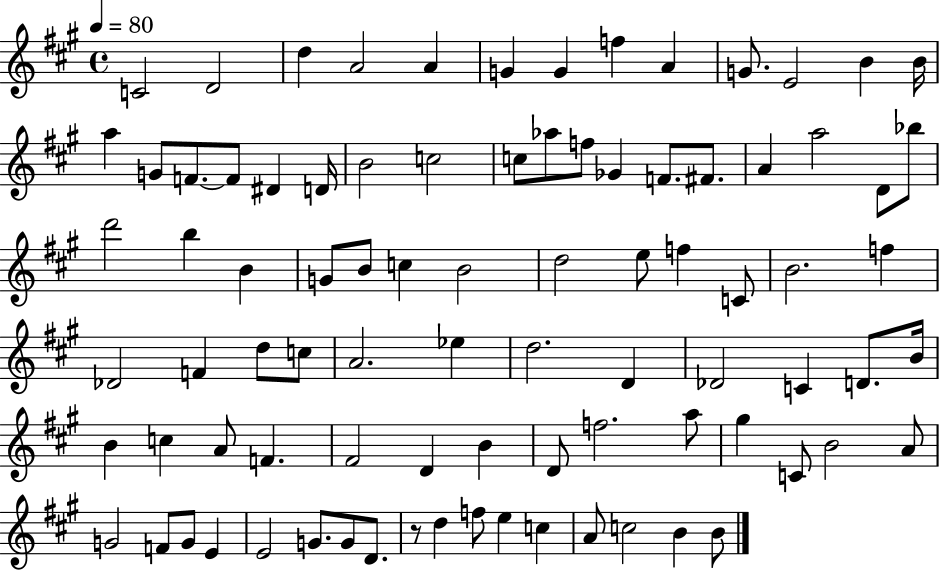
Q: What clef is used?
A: treble